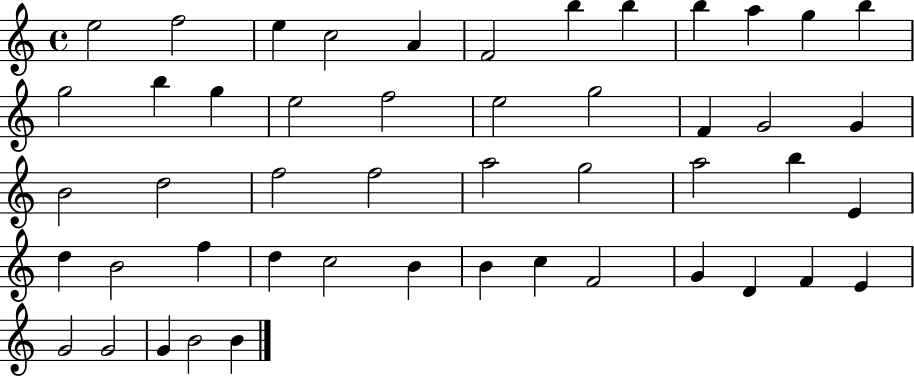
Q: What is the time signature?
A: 4/4